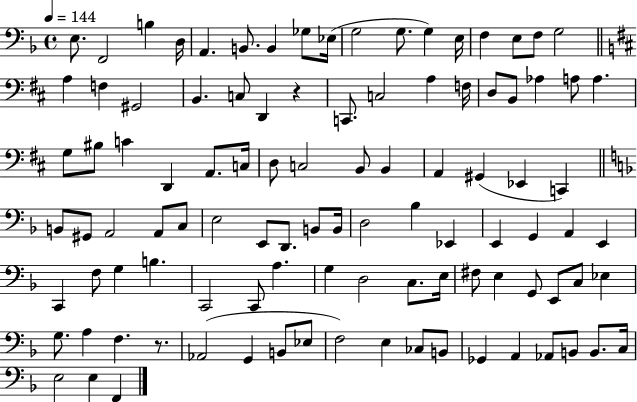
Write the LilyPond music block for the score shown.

{
  \clef bass
  \time 4/4
  \defaultTimeSignature
  \key f \major
  \tempo 4 = 144
  e8. f,2 b4 d16 | a,4. b,8. b,4 ges8 ees16( | g2 g8. g4) e16 | f4 e8 f8 g2 | \break \bar "||" \break \key b \minor a4 f4 gis,2 | b,4. c8 d,4 r4 | c,8. c2 a4 f16 | d8 b,8 aes4 a8 a4. | \break g8 bis8 c'4 d,4 a,8. c16 | d8 c2 b,8 b,4 | a,4 gis,4( ees,4 c,4) | \bar "||" \break \key f \major b,8 gis,8 a,2 a,8 c8 | e2 e,8 d,8. b,8 b,16 | d2 bes4 ees,4 | e,4 g,4 a,4 e,4 | \break c,4 f8 g4 b4. | c,2 c,8 a4. | g4 d2 c8. e16 | fis8 e4 g,8 e,8 c8 ees4 | \break g8. a4 f4. r8. | aes,2( g,4 b,8 ees8 | f2) e4 ces8 b,8 | ges,4 a,4 aes,8 b,8 b,8. c16 | \break e2 e4 f,4 | \bar "|."
}